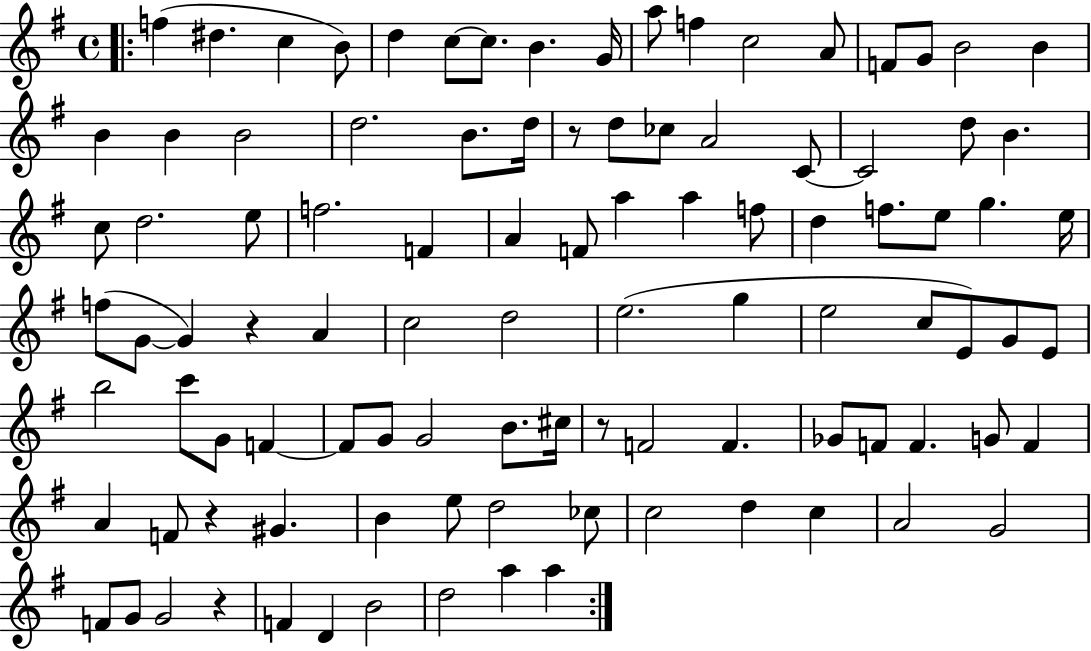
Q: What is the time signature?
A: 4/4